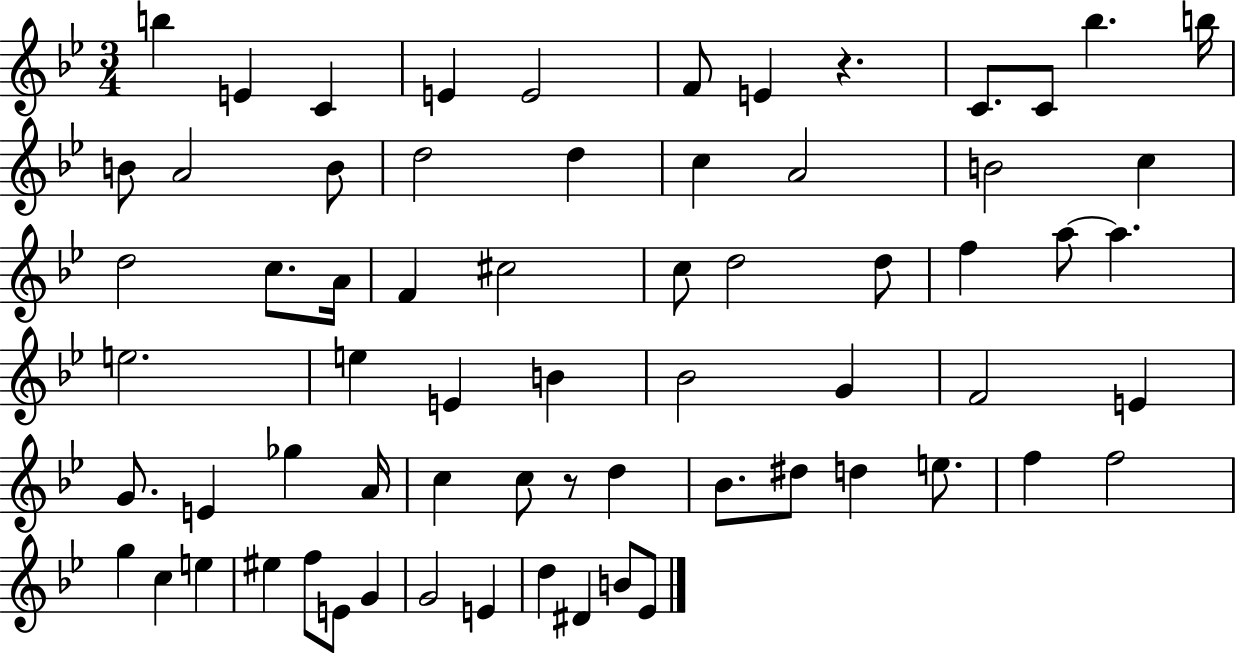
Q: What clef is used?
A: treble